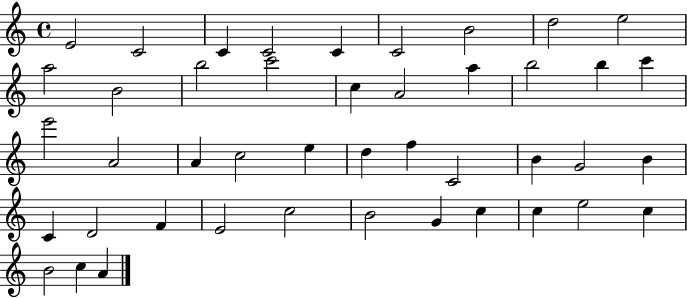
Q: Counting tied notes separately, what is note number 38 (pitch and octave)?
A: C5